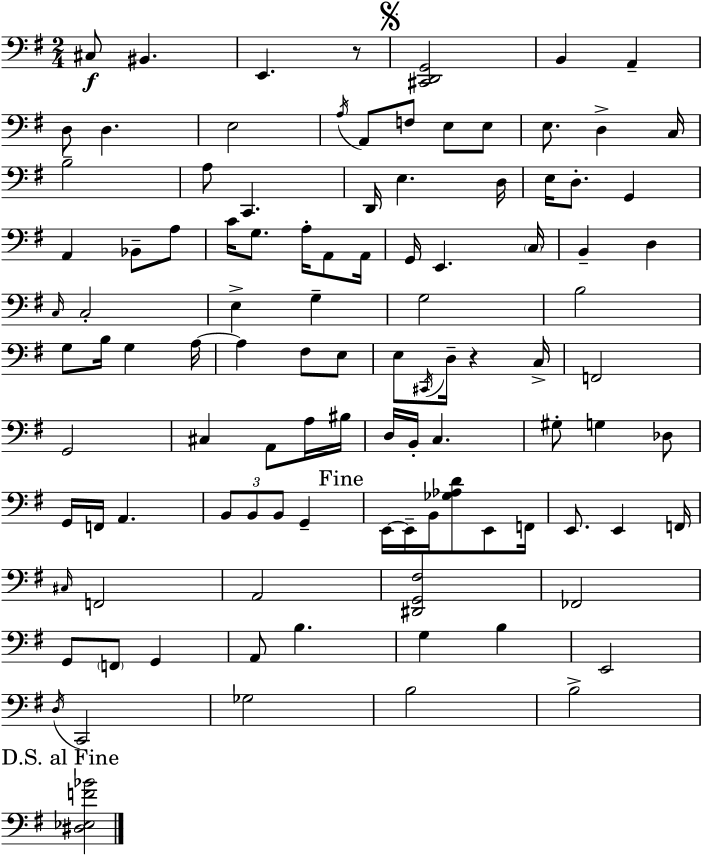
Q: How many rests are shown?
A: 2